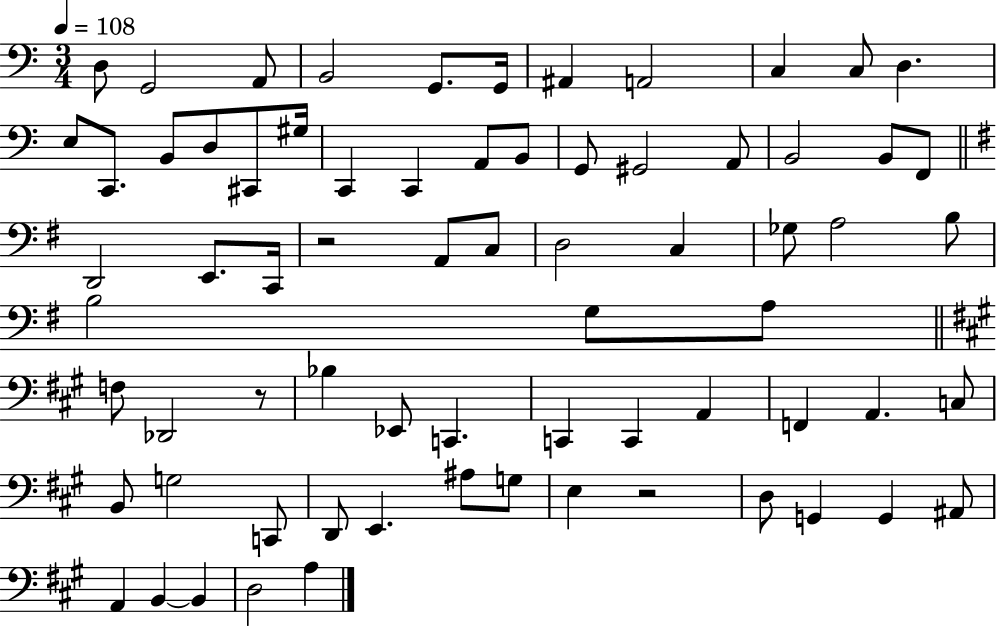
{
  \clef bass
  \numericTimeSignature
  \time 3/4
  \key c \major
  \tempo 4 = 108
  d8 g,2 a,8 | b,2 g,8. g,16 | ais,4 a,2 | c4 c8 d4. | \break e8 c,8. b,8 d8 cis,8 gis16 | c,4 c,4 a,8 b,8 | g,8 gis,2 a,8 | b,2 b,8 f,8 | \break \bar "||" \break \key g \major d,2 e,8. c,16 | r2 a,8 c8 | d2 c4 | ges8 a2 b8 | \break b2 g8 a8 | \bar "||" \break \key a \major f8 des,2 r8 | bes4 ees,8 c,4. | c,4 c,4 a,4 | f,4 a,4. c8 | \break b,8 g2 c,8 | d,8 e,4. ais8 g8 | e4 r2 | d8 g,4 g,4 ais,8 | \break a,4 b,4~ b,4 | d2 a4 | \bar "|."
}